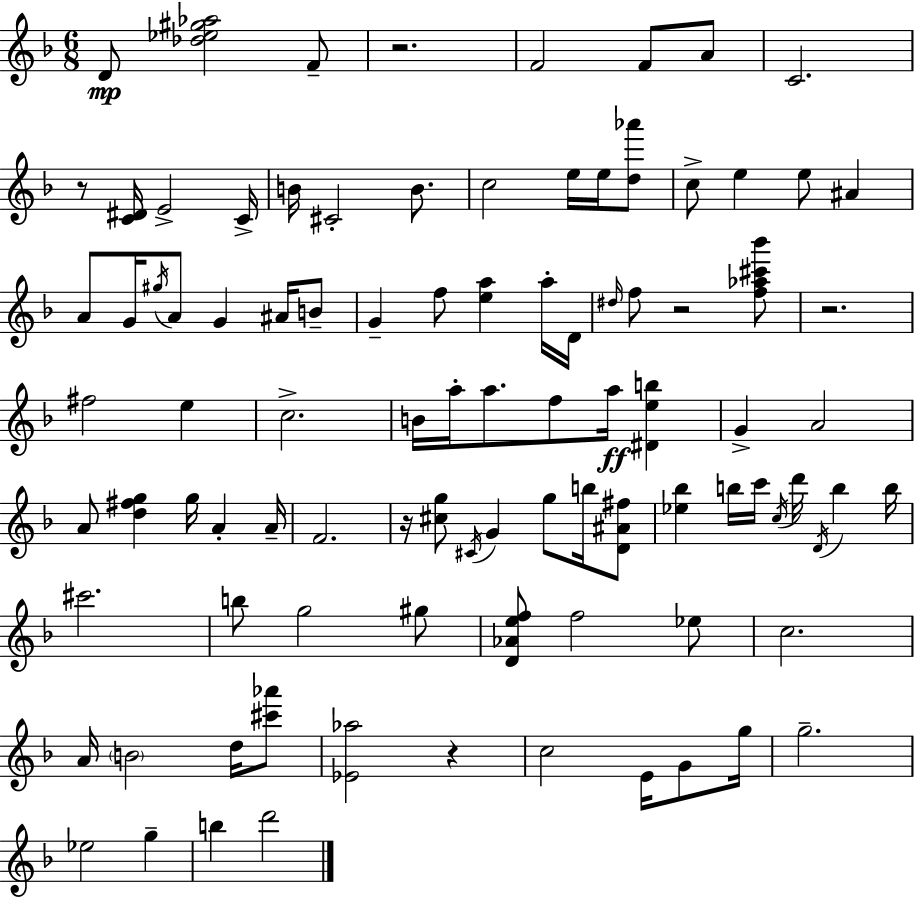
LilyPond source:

{
  \clef treble
  \numericTimeSignature
  \time 6/8
  \key d \minor
  d'8\mp <des'' ees'' gis'' aes''>2 f'8-- | r2. | f'2 f'8 a'8 | c'2. | \break r8 <c' dis'>16 e'2-> c'16-> | b'16 cis'2-. b'8. | c''2 e''16 e''16 <d'' aes'''>8 | c''8-> e''4 e''8 ais'4 | \break a'8 g'16 \acciaccatura { gis''16 } a'8 g'4 ais'16 b'8-- | g'4-- f''8 <e'' a''>4 a''16-. d'16 | \grace { dis''16 } f''8 r2 <f'' aes'' cis''' bes'''>8 | r2. | \break fis''2 e''4 | c''2.-> | b'16 a''16-. a''8. f''8 a''16\ff <dis' e'' b''>4 | g'4-> a'2 | \break a'8 <d'' fis'' g''>4 g''16 a'4-. a'16-- | f'2. | r16 <cis'' g''>8 \acciaccatura { cis'16 } g'4 g''8 b''16 <d' ais' fis''>8 | <ees'' bes''>4 b''16 c'''16 \acciaccatura { c''16 } d'''16 \acciaccatura { d'16 } b''4 b''16 | \break cis'''2. | b''8 g''2 gis''8 | <d' aes' e'' f''>8 f''2 ees''8 | c''2. | \break a'16 \parenthesize b'2 d''16 <cis''' aes'''>8 | <ees' aes''>2 r4 | c''2 e'16 g'8 g''16 | g''2.-- | \break ees''2 g''4-- | b''4 d'''2 | \bar "|."
}